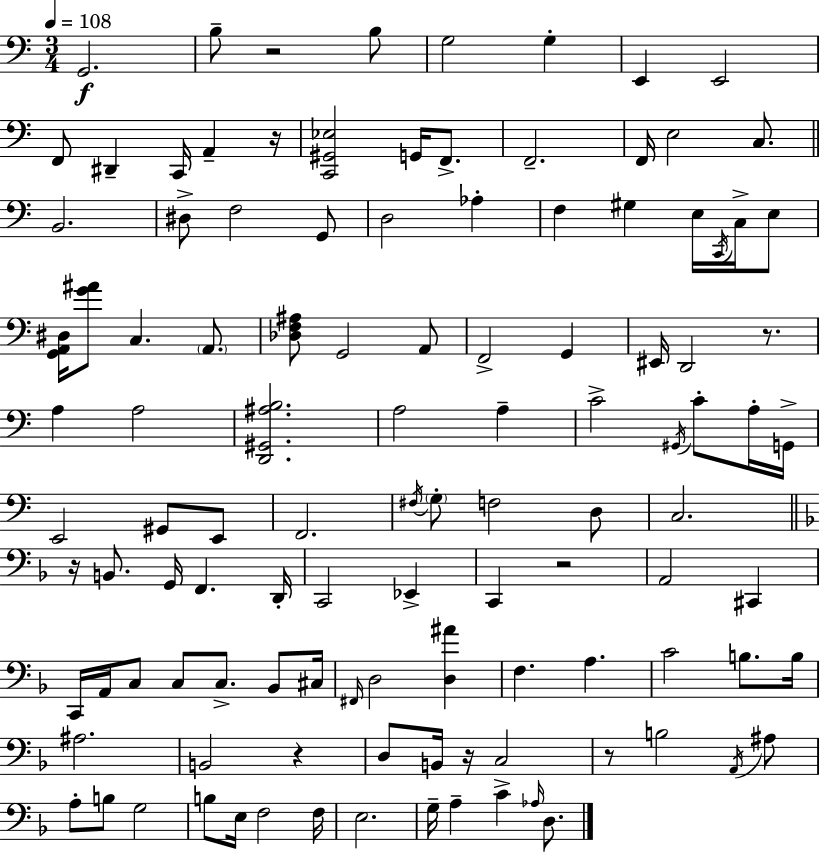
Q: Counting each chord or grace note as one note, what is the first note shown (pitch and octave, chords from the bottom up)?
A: G2